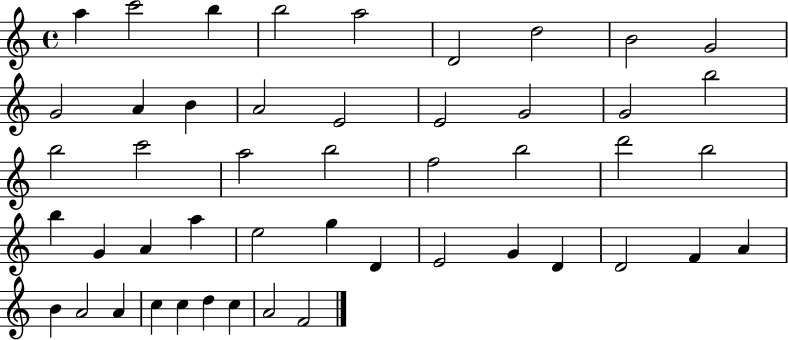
{
  \clef treble
  \time 4/4
  \defaultTimeSignature
  \key c \major
  a''4 c'''2 b''4 | b''2 a''2 | d'2 d''2 | b'2 g'2 | \break g'2 a'4 b'4 | a'2 e'2 | e'2 g'2 | g'2 b''2 | \break b''2 c'''2 | a''2 b''2 | f''2 b''2 | d'''2 b''2 | \break b''4 g'4 a'4 a''4 | e''2 g''4 d'4 | e'2 g'4 d'4 | d'2 f'4 a'4 | \break b'4 a'2 a'4 | c''4 c''4 d''4 c''4 | a'2 f'2 | \bar "|."
}